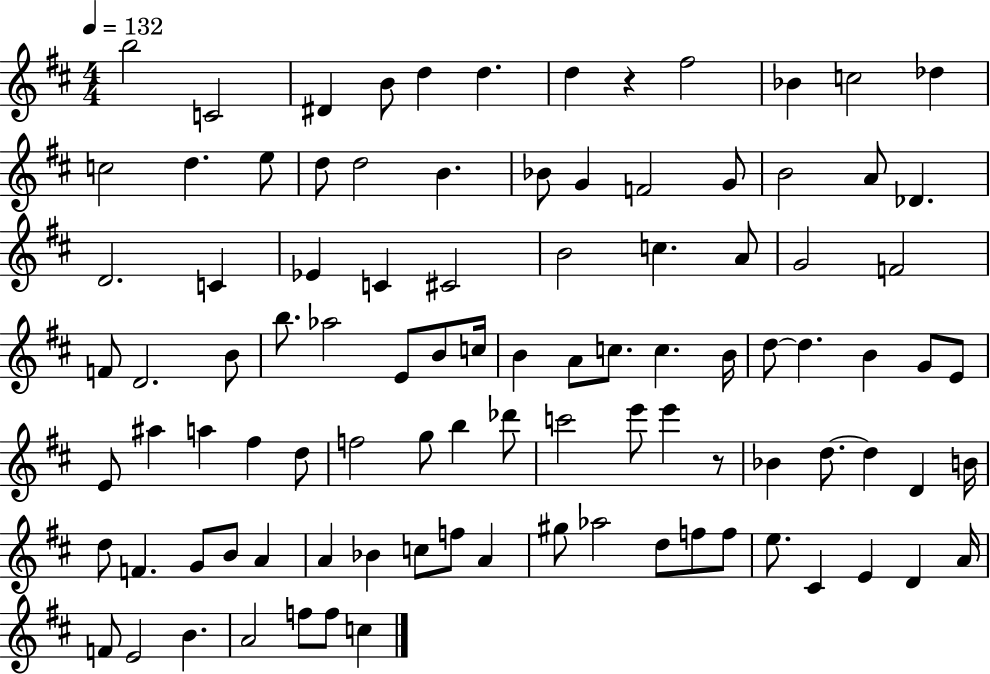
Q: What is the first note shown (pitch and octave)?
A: B5